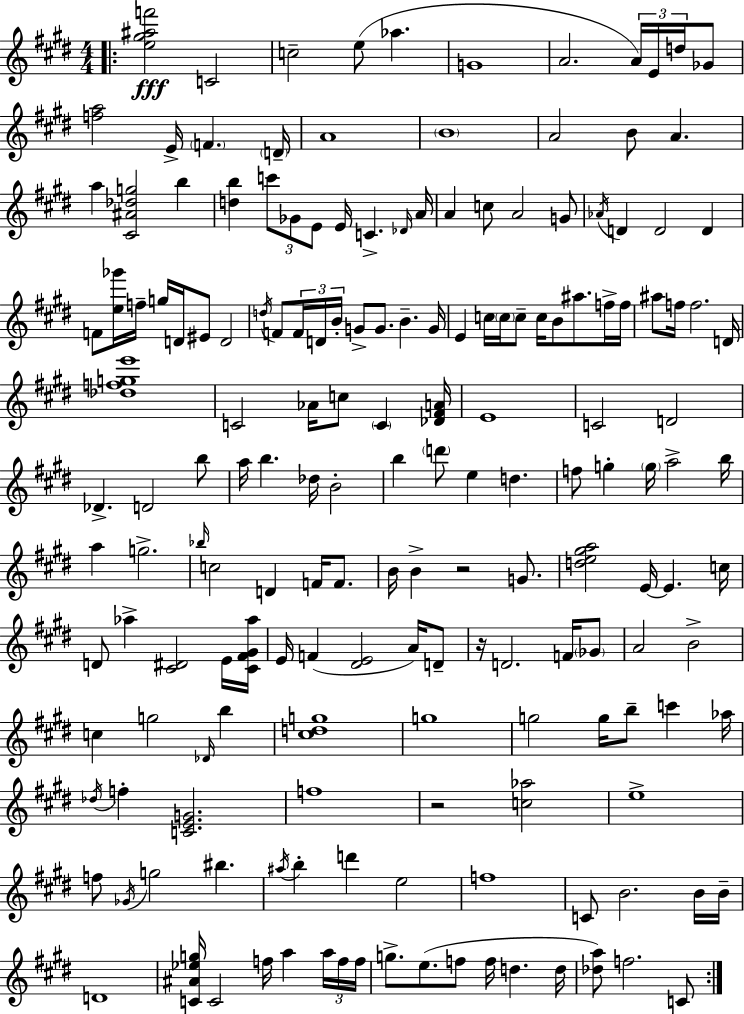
[E5,G#5,A#5,F6]/h C4/h C5/h E5/e Ab5/q. G4/w A4/h. 3(A4/s E4/s D5/s) Gb4/e [F5,A5]/h E4/s F4/q. D4/s A4/w B4/w A4/h B4/e A4/q. A5/q [C#4,A#4,Db5,G5]/h B5/q [D5,B5]/q 3(C6/e Gb4/e E4/e) E4/s C4/q. {Db4/s} A4/s A4/q C5/e A4/h G4/e {Ab4/s} D4/q D4/h D4/q F4/e [E5,Gb6]/s F5/s G5/s D4/s E#4/e D4/h {D5/s} F4/e 3(F4/s D4/s B4/s) G4/e G4/e. B4/q. G4/s E4/q C5/s C5/s C5/e C5/s B4/e A#5/e. F5/s F5/s A#5/e F5/s F5/h. D4/s [Db5,F5,G5,E6]/w C4/h Ab4/s C5/e C4/q [Db4,F#4,A4]/s E4/w C4/h D4/h Db4/q. D4/h B5/e A5/s B5/q. Db5/s B4/h B5/q D6/e E5/q D5/q. F5/e G5/q G5/s A5/h B5/s A5/q G5/h. {Bb5/s} C5/h D4/q F4/s F4/e. B4/s B4/q R/h G4/e. [D5,E5,G#5,A5]/h E4/s E4/q. C5/s D4/e Ab5/q [C#4,D#4]/h E4/s [C#4,F#4,G#4,Ab5]/s E4/s F4/q [D#4,E4]/h A4/s D4/e R/s D4/h. F4/s Gb4/e A4/h B4/h C5/q G5/h {Db4/s} B5/q [C#5,D5,G5]/w G5/w G5/h G5/s B5/e C6/q Ab5/s {Db5/s} F5/q [C4,E4,G4]/h. F5/w R/h [C5,Ab5]/h E5/w F5/e {Gb4/s} G5/h B#5/q. {A#5/s} B5/q D6/q E5/h F5/w C4/e B4/h. B4/s B4/s D4/w [C4,A#4,Eb5,G5]/s C4/h F5/s A5/q 3(A5/s F5/s F5/s) G5/e. E5/e. F5/e F5/s D5/q. D5/s [Db5,A5]/e F5/h. C4/e